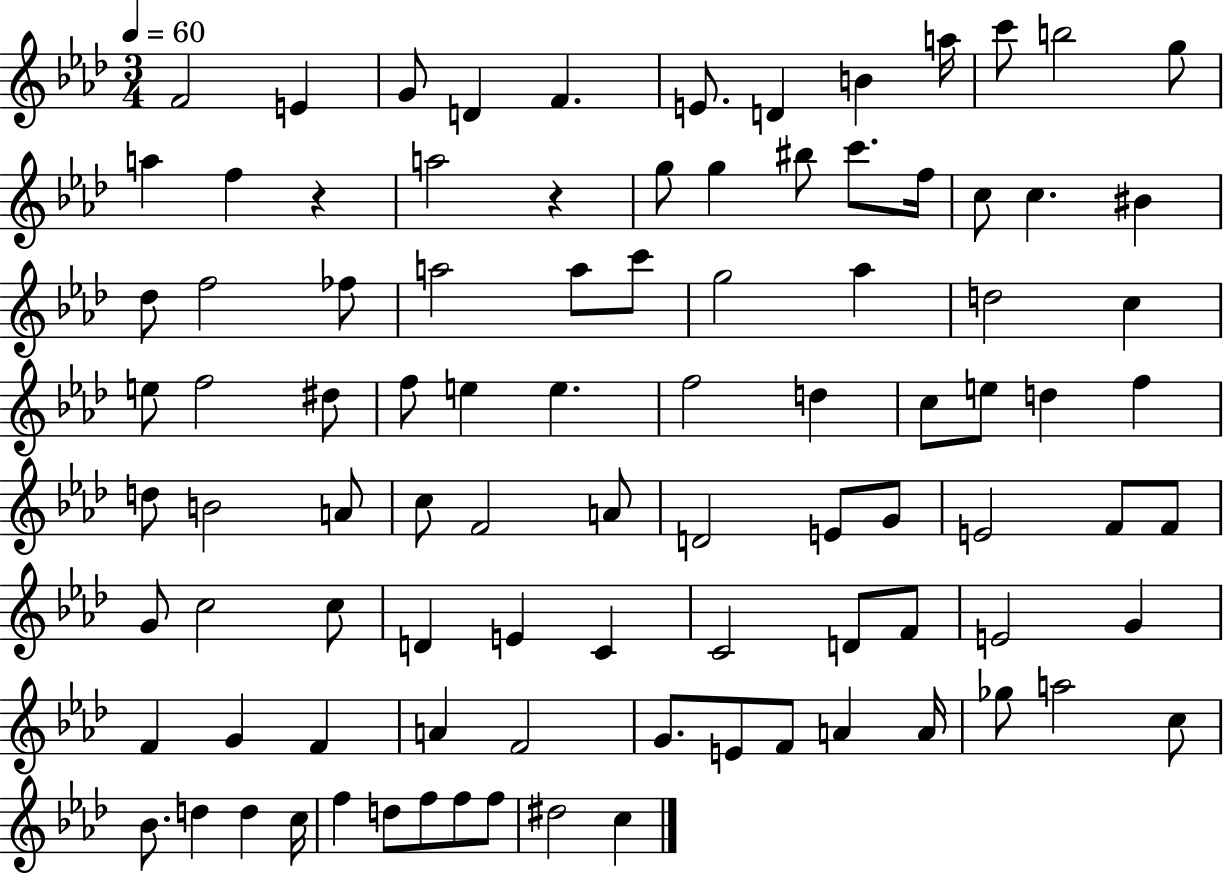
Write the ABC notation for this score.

X:1
T:
M:3/4
L:1/8
Q:1/4=60
K:Ab
F4 =E2 | G =D2 F3 | =E3/2 =D2 =B2 =a/2 | c' =b4 g |
=a2 f2 z2 | =a4 z2 | g g2 ^b c'3/2 f/2 | c c3 ^B2 |
d f4 _f | =a4 =a c' | g4 a2 | =d4 c2 |
=e f4 ^d | f =e2 =e3 | f4 =d2 | c =e =d2 f2 |
=d =B4 =A | c F4 =A | =D4 =E G | =E4 F F |
G c4 c | =D2 =E2 C2 | C4 =D F | =E4 G2 |
F2 G2 F2 | =A2 F4 | G3/2 =E F =A2 =A/2 | _g =a4 c |
B3/2 =d2 =d2 c/2 | f2 =d f f f | ^d4 c2 |]